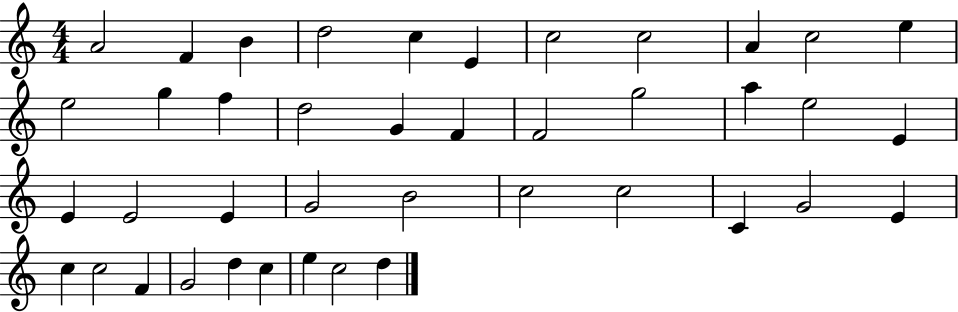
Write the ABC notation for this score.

X:1
T:
M:4/4
L:1/8
K:C
A4 F2 B2 | d4 c2 E2 | c4 c4 | A2 c4 e2 |
e4 g2 f2 | d4 G2 F2 | F4 g4 | a2 e4 E2 |
E2 E4 E2 | G4 B4 | c4 c4 | C2 G4 E2 |
c2 c4 F2 | G4 d2 c2 | e2 c4 d2 |]